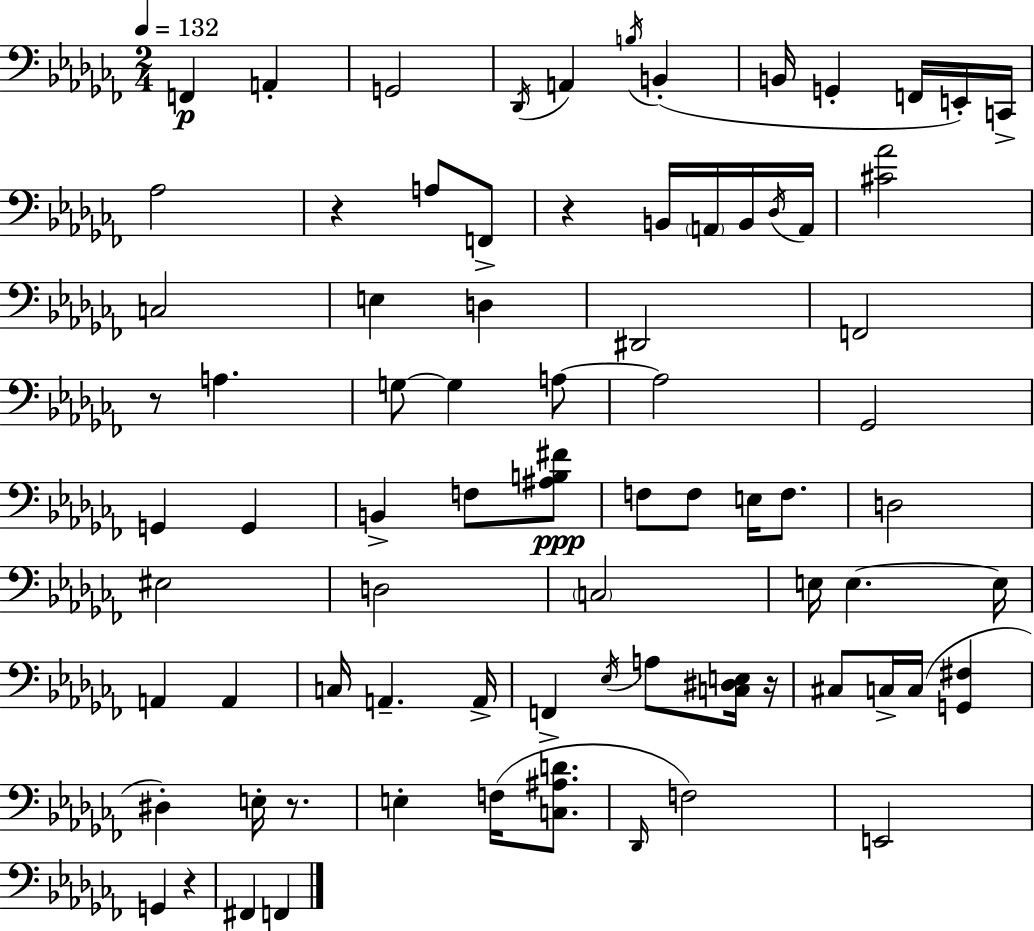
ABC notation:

X:1
T:
M:2/4
L:1/8
Q:1/4=132
K:Abm clef=bass
!p!=F,,2 .=A,,2 | =G,,4 | {/D,,/2} =A,,2 {/=B,/2} (.=B,,2 | =B,,/2 .=G,,2 =F,,/2 .=E,,/2) !accent!=C,,/2 |
A,4 | z2 =A, !accent!=F,, | z2 =B,,/2 =A,,/2 =B,,/2 {/D,/2} =A,,/2 | [^CA]4 |
=C,4 | =E,2 =D,2 | ^D,,4 | =F,,4 |
z =A,3 | =G,- =G,2 =A,- | =A,4 | G,,4 |
=G,,2 =G,,2 | !accent!=B,,2 =F, !ppp![^A,=B,^F] | =F, =F, =E,/2 =F,3/2 | =D,4 |
^E,4 | =D,4 | =C,4 | =E,/2 =E,3- =E,/2 |
=A,,2 =A,,2 | =C,/2 !tenuto!=A,,3 !accent!=A,,/2 | !accent!=F,,2 {/E,/2} =A, [=C,^D,=E,]/2 z/2 | ^C, !accent!=C,/2 (=C,/2 [=G,,^F,]2 |
.^D,2) .=E,/2 z3/2 | .=E,2 (=F,/2 [=C,^A,=D]3/2 | {D,,/2} =F,4) | =E,,4 |
=G,,2 z2 | ^F,,2 =F,,2 |]